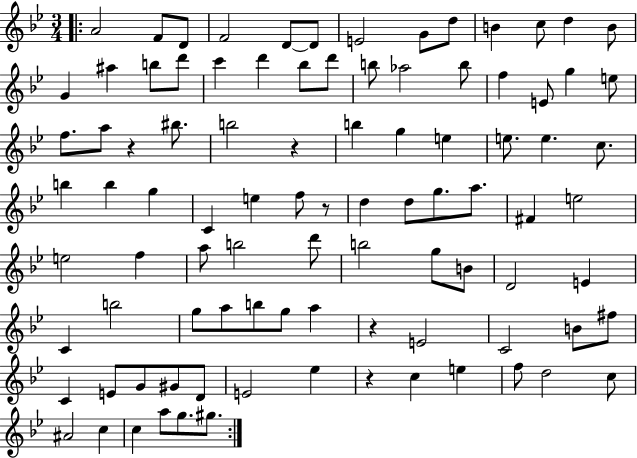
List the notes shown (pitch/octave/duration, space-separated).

A4/h F4/e D4/e F4/h D4/e D4/e E4/h G4/e D5/e B4/q C5/e D5/q B4/e G4/q A#5/q B5/e D6/e C6/q D6/q Bb5/e D6/e B5/e Ab5/h B5/e F5/q E4/e G5/q E5/e F5/e. A5/e R/q B#5/e. B5/h R/q B5/q G5/q E5/q E5/e. E5/q. C5/e. B5/q B5/q G5/q C4/q E5/q F5/e R/e D5/q D5/e G5/e. A5/e. F#4/q E5/h E5/h F5/q A5/e B5/h D6/e B5/h G5/e B4/e D4/h E4/q C4/q B5/h G5/e A5/e B5/e G5/e A5/q R/q E4/h C4/h B4/e F#5/e C4/q E4/e G4/e G#4/e D4/e E4/h Eb5/q R/q C5/q E5/q F5/e D5/h C5/e A#4/h C5/q C5/q A5/e G5/e. G#5/e.